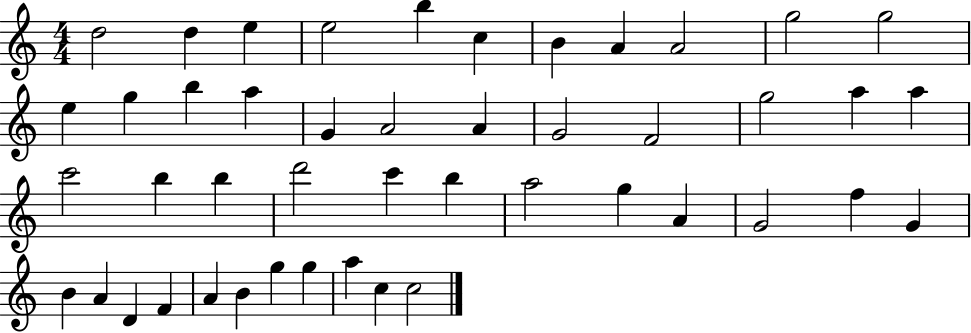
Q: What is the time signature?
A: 4/4